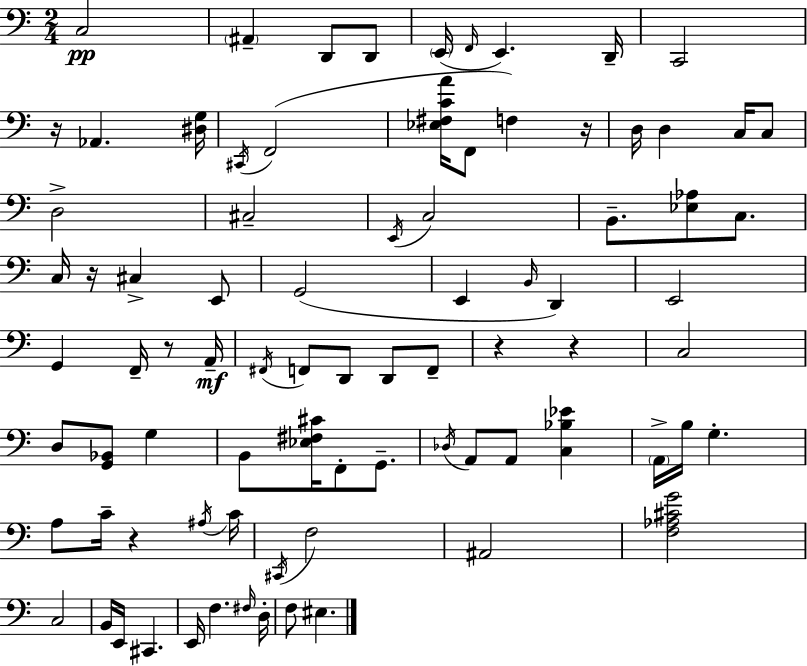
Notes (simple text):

C3/h A#2/q D2/e D2/e E2/s {F2/s} E2/q. D2/s C2/h R/s Ab2/q. [D#3,G3]/s {C#2/s} F2/h [Eb3,F#3,C4,A4]/s F2/e F3/q R/s D3/s D3/q C3/s C3/e D3/h C#3/h {E2/s} C3/h B2/e. [Eb3,Ab3]/e C3/e. C3/s R/s C#3/q E2/e G2/h E2/q {B2/s} D2/q E2/h G2/q F2/s R/e A2/s {F#2/s} F2/e D2/e D2/e F2/e R/q R/q C3/h D3/e [G2,Bb2]/e G3/q B2/e [Eb3,F#3,C#4]/s F2/e G2/e. {Db3/s} A2/e A2/e [C3,Bb3,Eb4]/q A2/s B3/s G3/q. A3/e C4/s R/q {A#3/s} C4/s {C#2/s} F3/h A#2/h [F3,Ab3,C#4,G4]/h C3/h B2/s E2/s C#2/q. E2/s F3/q. {F#3/s} D3/s F3/e E#3/q.